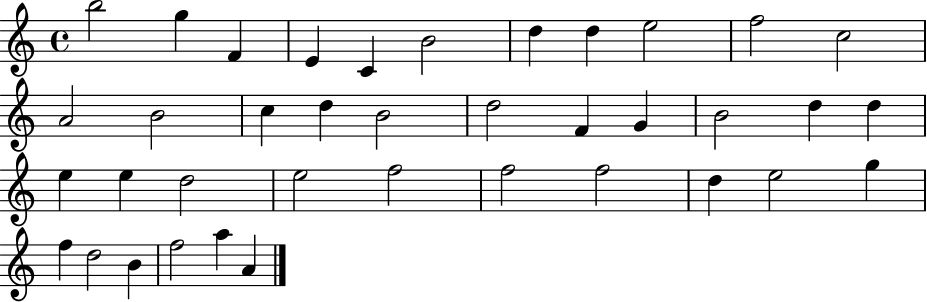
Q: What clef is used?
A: treble